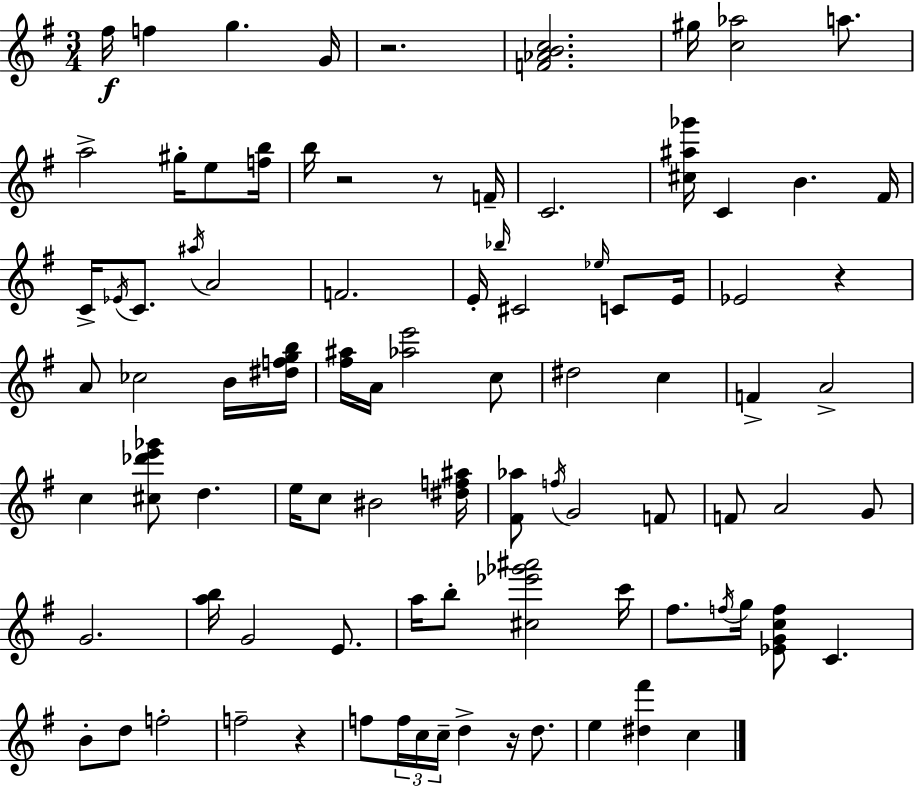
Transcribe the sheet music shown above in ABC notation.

X:1
T:
M:3/4
L:1/8
K:G
!f!f/2 =f2 g3 G/2 | z6 | [=F_ABc]6 | ^g/2 [c_a]4 =a3/2 |
!accent!a4 .^g/2 e [=fb]/2 | b/2 z4 z !tenuto!=F/2 | C6 | [^c^a_g']/2 =C2 B3 F/2 |
!accent!C/2 {/_E/2} C3/2 {/^a/2} =A4 | =F6 | .E/2 {_b/2} ^C4 {_e/2} =C =E/2 | _E4 z2 |
A _c4 B/2 [^d=fgb]/2 | [f^a]/2 =A/2 [_ae']4 c | ^d4 c2 | !accent!=F2 !accent!A4 |
c2 [^c_d'e'_g'] =d3 | e/2 c ^B4 [^d=f^a]/2 | [F_a] {/=f/2} G4 =F | =F A4 G |
G6 | [ab]/2 G4 E3/2 | a/2 .b [^c_e'_g'^a']4 =c'/2 | f3/2 {/=f/2} g/2 [_EGc=f] C3 |
.B d .=f4 | !tenuto!=f4 z2 | =f (3=f/2 c/2 !tenuto!c/2 !accent!d2 z/2 d3/2 | e2 [^df']2 c2 |]